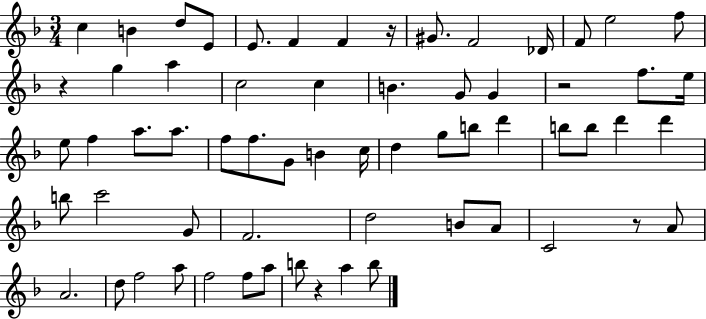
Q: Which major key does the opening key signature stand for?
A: F major